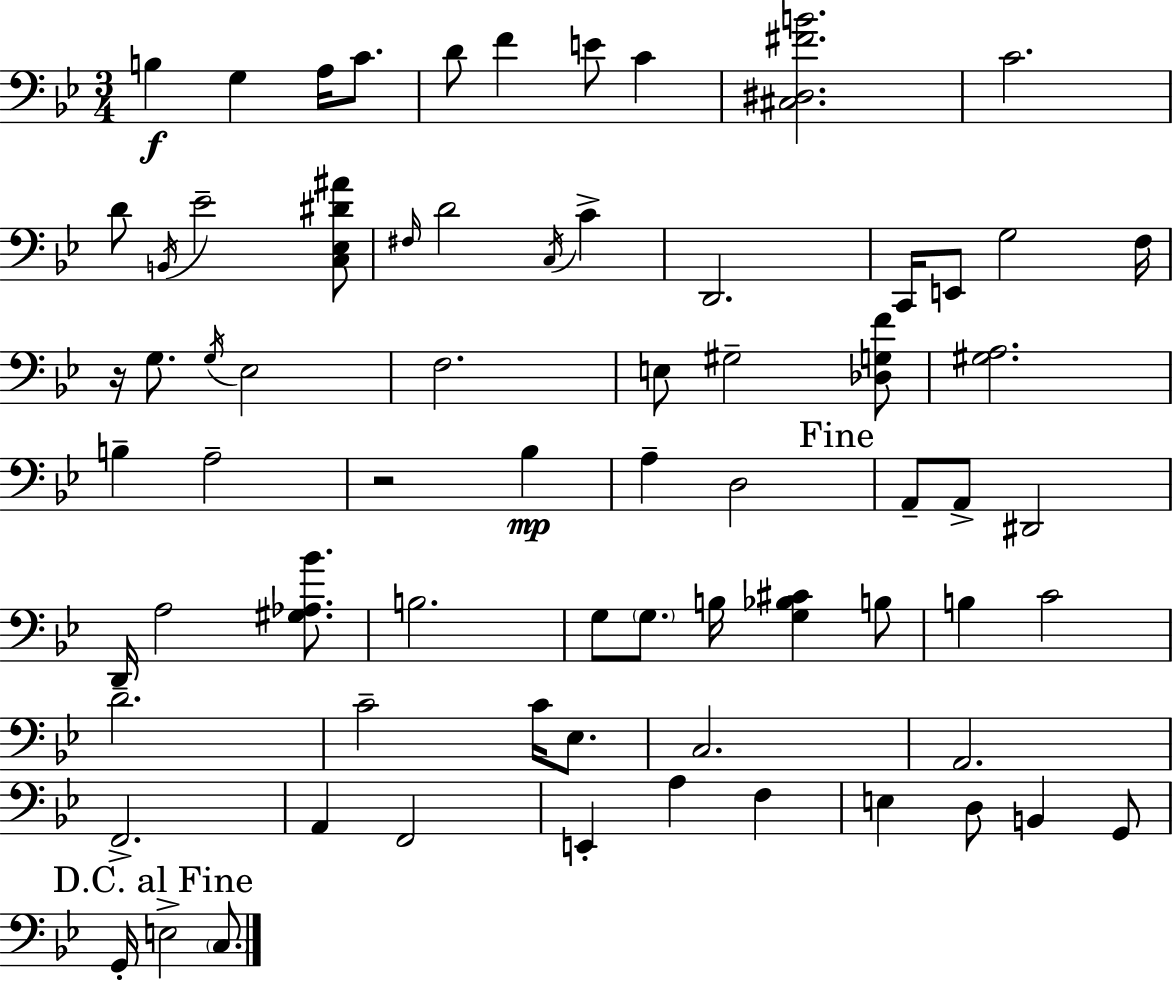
B3/q G3/q A3/s C4/e. D4/e F4/q E4/e C4/q [C#3,D#3,F#4,B4]/h. C4/h. D4/e {B2/s} Eb4/h [C3,Eb3,D#4,A#4]/e {F#3/s} D4/h {C3/s} C4/q D2/h. C2/s E2/e G3/h F3/s R/s G3/e. {G3/s} Eb3/h F3/h. E3/e G#3/h [Db3,G3,F4]/e [G#3,A3]/h. B3/q A3/h R/h Bb3/q A3/q D3/h A2/e A2/e D#2/h D2/s A3/h [G#3,Ab3,Bb4]/e. B3/h. G3/e G3/e. B3/s [G3,Bb3,C#4]/q B3/e B3/q C4/h D4/h. C4/h C4/s Eb3/e. C3/h. A2/h. F2/h. A2/q F2/h E2/q A3/q F3/q E3/q D3/e B2/q G2/e G2/s E3/h C3/e.